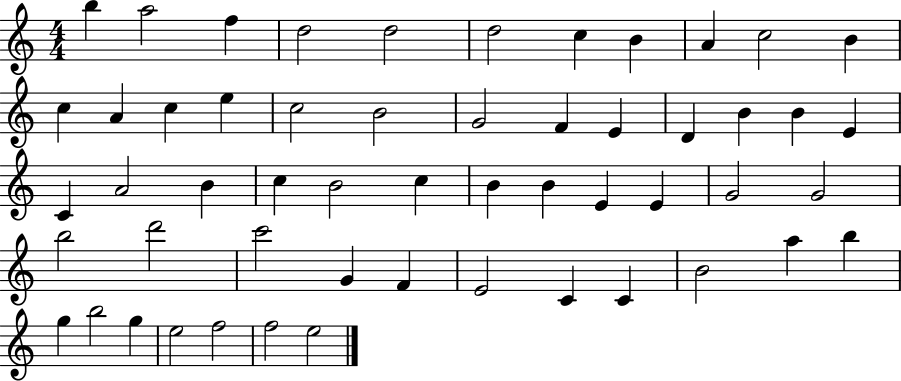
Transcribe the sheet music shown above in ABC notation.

X:1
T:
M:4/4
L:1/8
K:C
b2 a4 f2 | d4 d4 | d4 c2 B2 | A2 c4 B2 |
c2 A2 c2 e2 | c4 B4 | G4 F2 E2 | D2 B2 B2 E2 |
C2 A4 B2 | c2 B4 c2 | B2 B2 E2 E2 | G4 G4 |
b4 d'4 | c'4 G2 F2 | E4 C2 C2 | B4 a2 b2 |
g2 b4 g2 | e4 f4 | f4 e4 |]